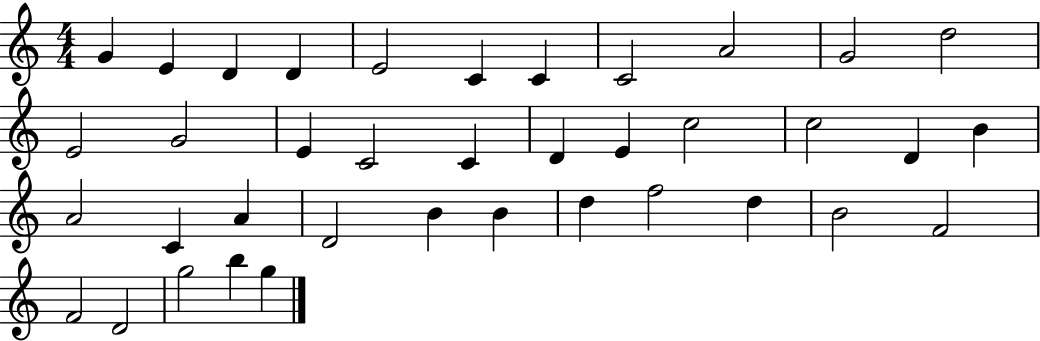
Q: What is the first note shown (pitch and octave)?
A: G4